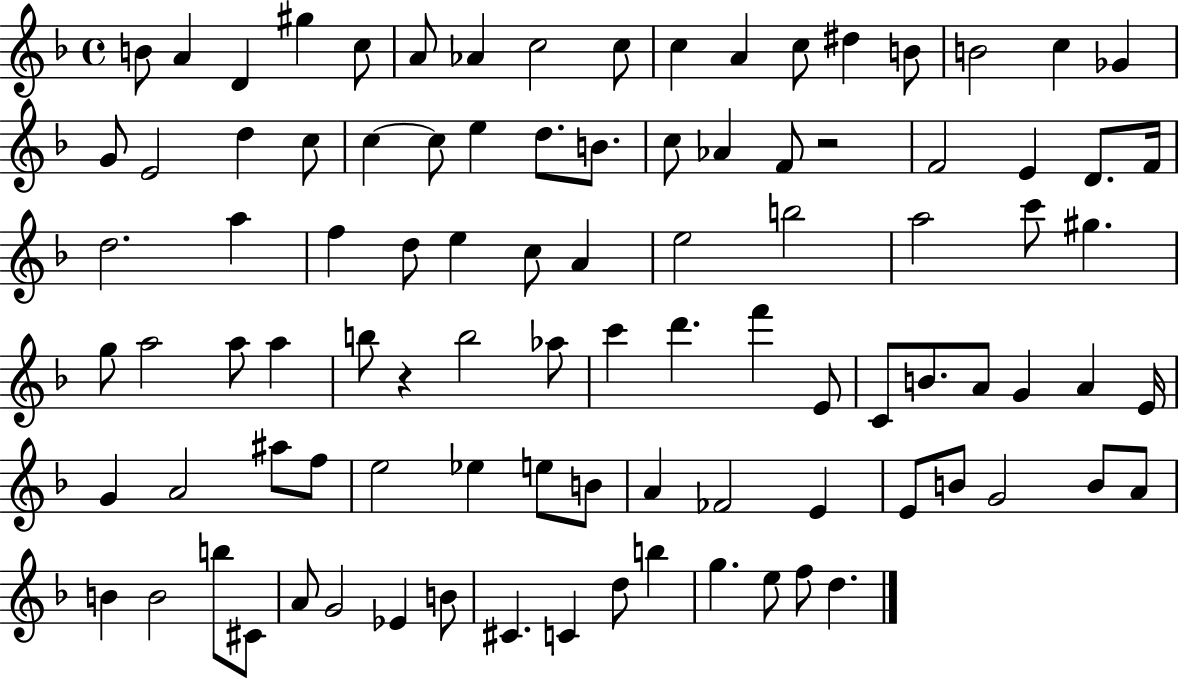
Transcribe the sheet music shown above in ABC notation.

X:1
T:
M:C
L:1/8
K:F
=B A2 D2 ^g2 c | A _A2 c4 c | c2 A2 c ^d2 =B | =B4 c2 _G2 |
G E4 d2 c | c2- c e2 d3/2 =B3/2 | c _A2 F z4 | F4 E2 D3/2 F/2 |
d6 a2 | f2 d e2 c A2 | e4 =b4 | a4 c' ^g3 |
g a4 a a2 | =b z2 =b4 _a | c'2 d'3 f'2 E | C =B3/2 A G2 A2 E/2 |
G2 A4 ^a f | e4 _e2 =e =B | A2 _F4 E2 | E =B G4 =B A |
=B2 =B4 =b ^C | A G4 _E2 =B | ^C3 =C2 d =b2 | g3 e f d3 |]